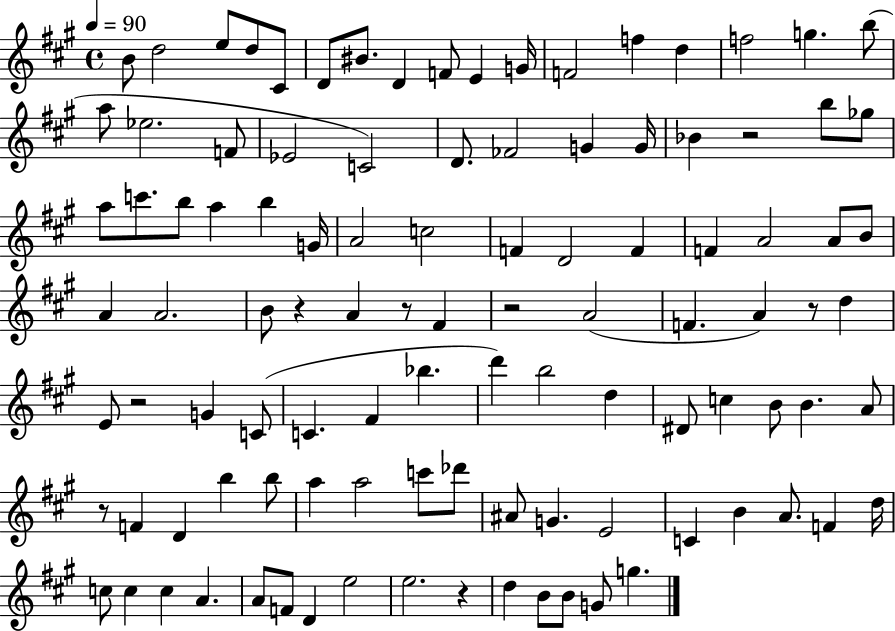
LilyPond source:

{
  \clef treble
  \time 4/4
  \defaultTimeSignature
  \key a \major
  \tempo 4 = 90
  b'8 d''2 e''8 d''8 cis'8 | d'8 bis'8. d'4 f'8 e'4 g'16 | f'2 f''4 d''4 | f''2 g''4. b''8( | \break a''8 ees''2. f'8 | ees'2 c'2) | d'8. fes'2 g'4 g'16 | bes'4 r2 b''8 ges''8 | \break a''8 c'''8. b''8 a''4 b''4 g'16 | a'2 c''2 | f'4 d'2 f'4 | f'4 a'2 a'8 b'8 | \break a'4 a'2. | b'8 r4 a'4 r8 fis'4 | r2 a'2( | f'4. a'4) r8 d''4 | \break e'8 r2 g'4 c'8( | c'4. fis'4 bes''4. | d'''4) b''2 d''4 | dis'8 c''4 b'8 b'4. a'8 | \break r8 f'4 d'4 b''4 b''8 | a''4 a''2 c'''8 des'''8 | ais'8 g'4. e'2 | c'4 b'4 a'8. f'4 d''16 | \break c''8 c''4 c''4 a'4. | a'8 f'8 d'4 e''2 | e''2. r4 | d''4 b'8 b'8 g'8 g''4. | \break \bar "|."
}